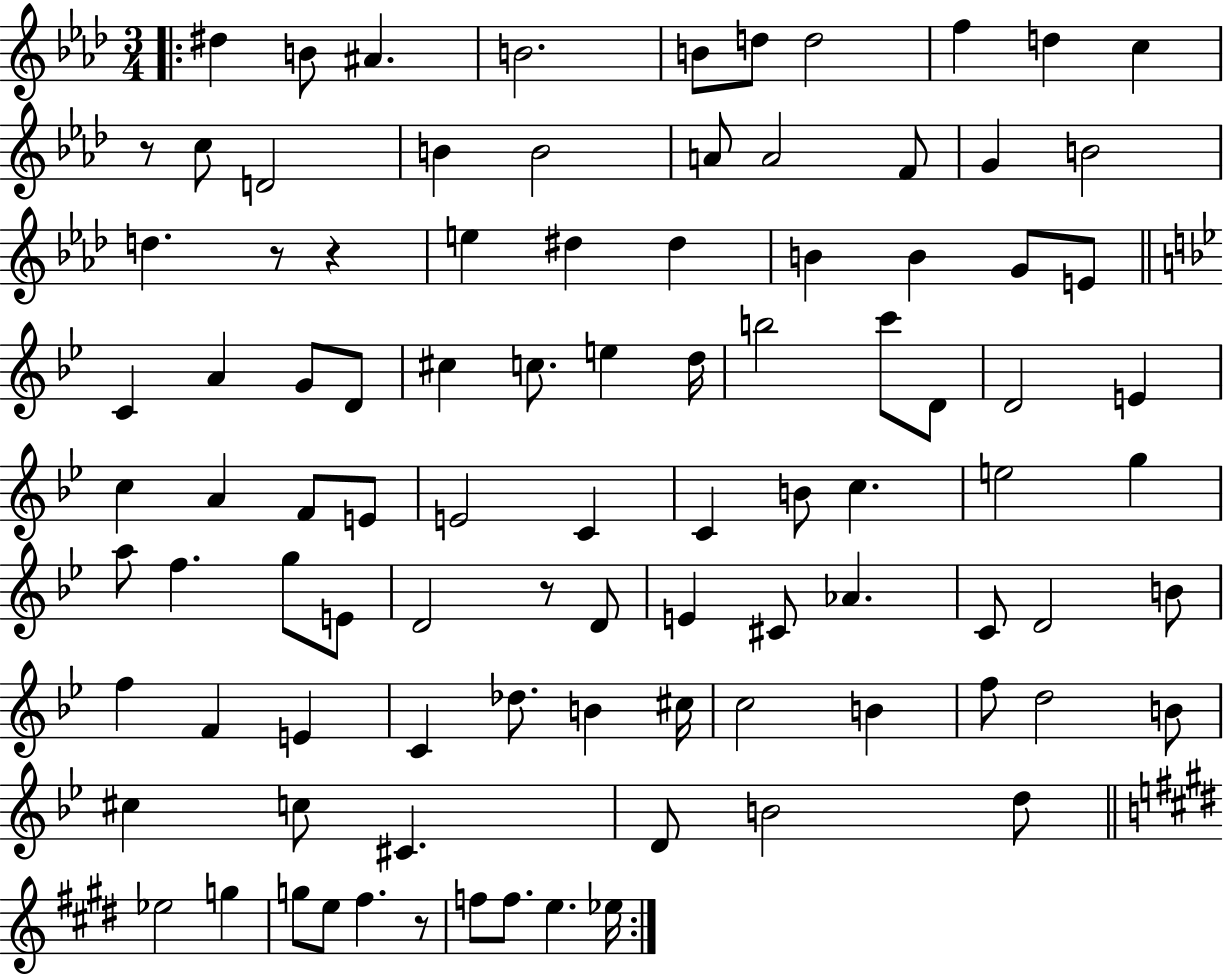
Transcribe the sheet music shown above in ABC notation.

X:1
T:
M:3/4
L:1/8
K:Ab
|: ^d2 =B ^A3 | =B6 | =B =d =d4 | f2 =d2 c2 |
z c =D4 | =B2 =B4 | =A =A4 F | G2 =B4 |
=d3 z z2 | =e2 ^d2 ^d2 | =B2 =B2 G =E ||
K:Bb
C2 A2 G D | ^c2 =c3/2 =e2 d/2 | =b4 c' D | D4 =E2 |
c2 A2 F =E | =E4 C2 | C2 =B c3 | =e4 g2 |
a f3 g =E | D4 z D | =E2 ^C _A3 | C D4 =B |
f2 F2 =E2 | C2 _d3/2 =B2 ^c/2 | c4 =B2 | f d4 =B |
^c2 =c ^C3 | D =B4 d ||
K:E
_e4 =g2 | =g e f3 z | =f =f3/2 e3 _e/2 :|